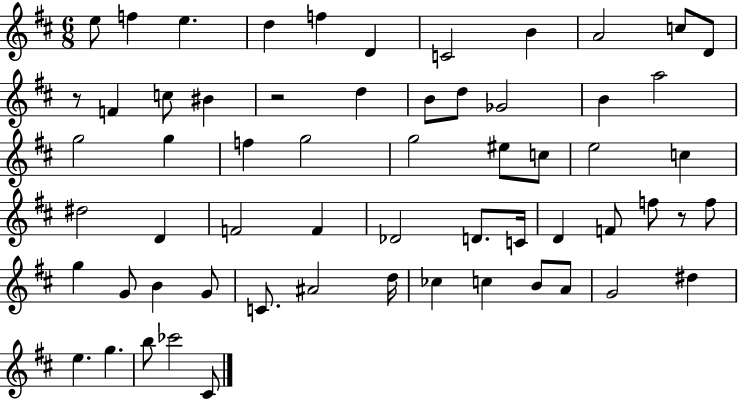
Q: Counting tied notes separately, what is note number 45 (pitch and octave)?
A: C4